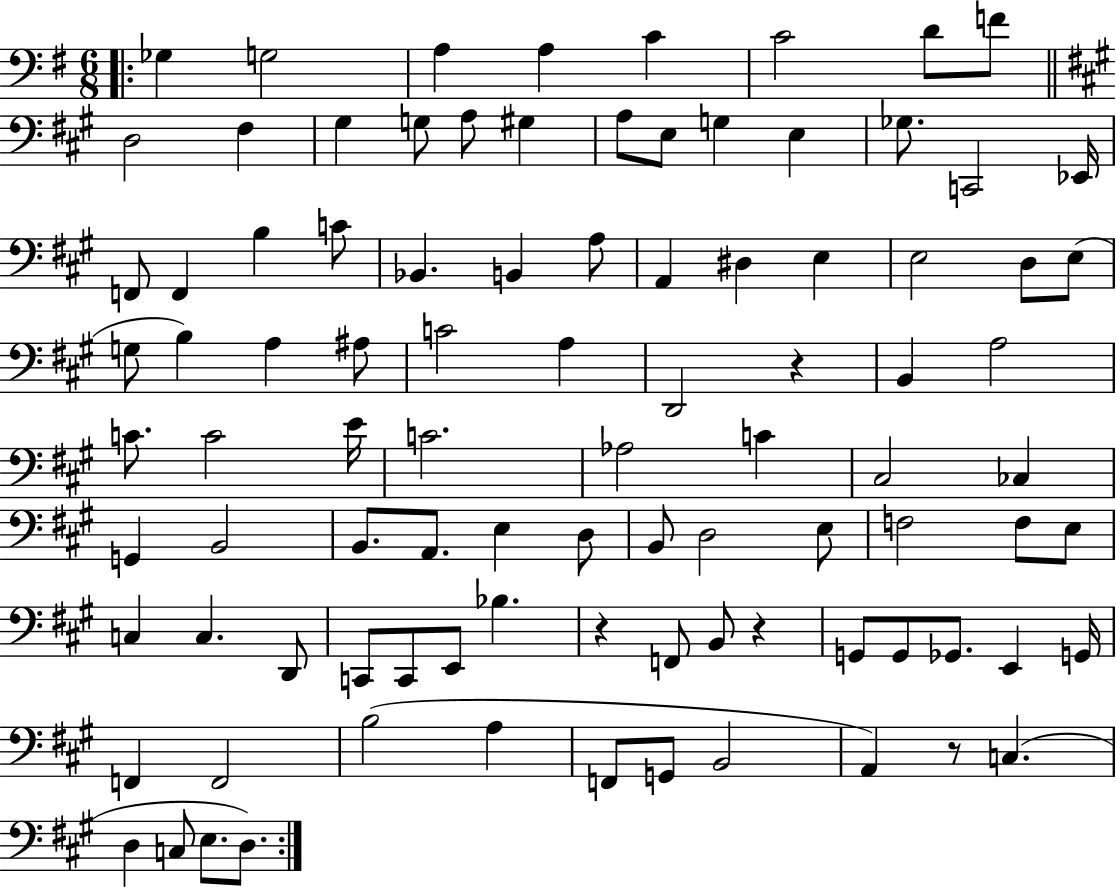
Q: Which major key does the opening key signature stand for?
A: G major